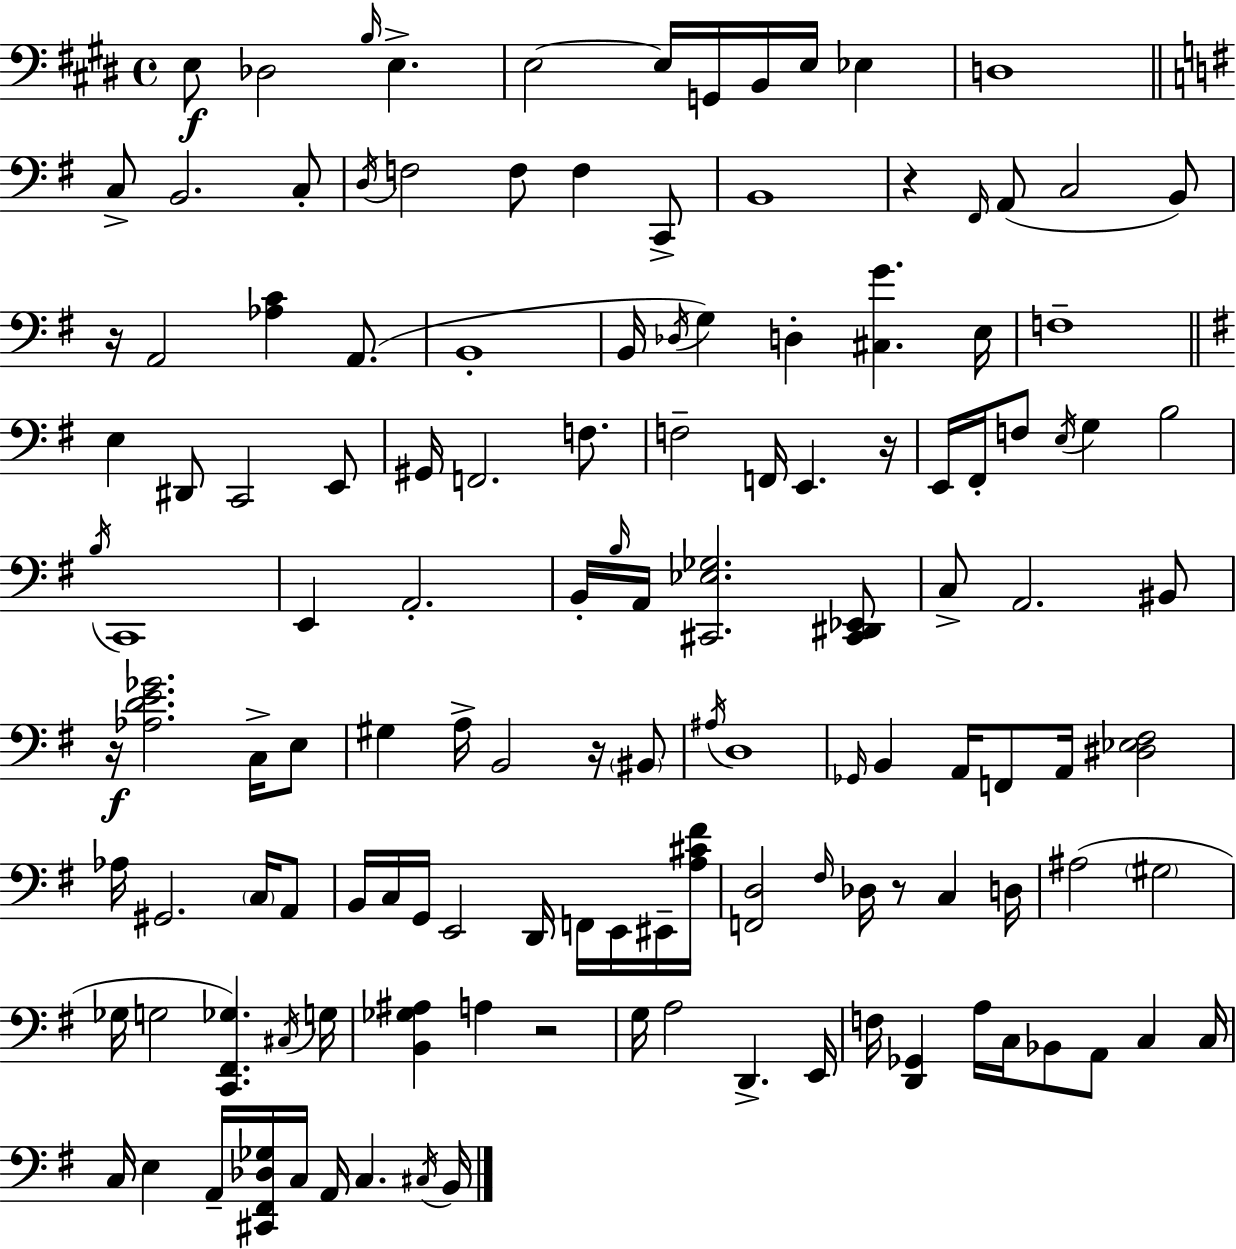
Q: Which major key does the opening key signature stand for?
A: E major